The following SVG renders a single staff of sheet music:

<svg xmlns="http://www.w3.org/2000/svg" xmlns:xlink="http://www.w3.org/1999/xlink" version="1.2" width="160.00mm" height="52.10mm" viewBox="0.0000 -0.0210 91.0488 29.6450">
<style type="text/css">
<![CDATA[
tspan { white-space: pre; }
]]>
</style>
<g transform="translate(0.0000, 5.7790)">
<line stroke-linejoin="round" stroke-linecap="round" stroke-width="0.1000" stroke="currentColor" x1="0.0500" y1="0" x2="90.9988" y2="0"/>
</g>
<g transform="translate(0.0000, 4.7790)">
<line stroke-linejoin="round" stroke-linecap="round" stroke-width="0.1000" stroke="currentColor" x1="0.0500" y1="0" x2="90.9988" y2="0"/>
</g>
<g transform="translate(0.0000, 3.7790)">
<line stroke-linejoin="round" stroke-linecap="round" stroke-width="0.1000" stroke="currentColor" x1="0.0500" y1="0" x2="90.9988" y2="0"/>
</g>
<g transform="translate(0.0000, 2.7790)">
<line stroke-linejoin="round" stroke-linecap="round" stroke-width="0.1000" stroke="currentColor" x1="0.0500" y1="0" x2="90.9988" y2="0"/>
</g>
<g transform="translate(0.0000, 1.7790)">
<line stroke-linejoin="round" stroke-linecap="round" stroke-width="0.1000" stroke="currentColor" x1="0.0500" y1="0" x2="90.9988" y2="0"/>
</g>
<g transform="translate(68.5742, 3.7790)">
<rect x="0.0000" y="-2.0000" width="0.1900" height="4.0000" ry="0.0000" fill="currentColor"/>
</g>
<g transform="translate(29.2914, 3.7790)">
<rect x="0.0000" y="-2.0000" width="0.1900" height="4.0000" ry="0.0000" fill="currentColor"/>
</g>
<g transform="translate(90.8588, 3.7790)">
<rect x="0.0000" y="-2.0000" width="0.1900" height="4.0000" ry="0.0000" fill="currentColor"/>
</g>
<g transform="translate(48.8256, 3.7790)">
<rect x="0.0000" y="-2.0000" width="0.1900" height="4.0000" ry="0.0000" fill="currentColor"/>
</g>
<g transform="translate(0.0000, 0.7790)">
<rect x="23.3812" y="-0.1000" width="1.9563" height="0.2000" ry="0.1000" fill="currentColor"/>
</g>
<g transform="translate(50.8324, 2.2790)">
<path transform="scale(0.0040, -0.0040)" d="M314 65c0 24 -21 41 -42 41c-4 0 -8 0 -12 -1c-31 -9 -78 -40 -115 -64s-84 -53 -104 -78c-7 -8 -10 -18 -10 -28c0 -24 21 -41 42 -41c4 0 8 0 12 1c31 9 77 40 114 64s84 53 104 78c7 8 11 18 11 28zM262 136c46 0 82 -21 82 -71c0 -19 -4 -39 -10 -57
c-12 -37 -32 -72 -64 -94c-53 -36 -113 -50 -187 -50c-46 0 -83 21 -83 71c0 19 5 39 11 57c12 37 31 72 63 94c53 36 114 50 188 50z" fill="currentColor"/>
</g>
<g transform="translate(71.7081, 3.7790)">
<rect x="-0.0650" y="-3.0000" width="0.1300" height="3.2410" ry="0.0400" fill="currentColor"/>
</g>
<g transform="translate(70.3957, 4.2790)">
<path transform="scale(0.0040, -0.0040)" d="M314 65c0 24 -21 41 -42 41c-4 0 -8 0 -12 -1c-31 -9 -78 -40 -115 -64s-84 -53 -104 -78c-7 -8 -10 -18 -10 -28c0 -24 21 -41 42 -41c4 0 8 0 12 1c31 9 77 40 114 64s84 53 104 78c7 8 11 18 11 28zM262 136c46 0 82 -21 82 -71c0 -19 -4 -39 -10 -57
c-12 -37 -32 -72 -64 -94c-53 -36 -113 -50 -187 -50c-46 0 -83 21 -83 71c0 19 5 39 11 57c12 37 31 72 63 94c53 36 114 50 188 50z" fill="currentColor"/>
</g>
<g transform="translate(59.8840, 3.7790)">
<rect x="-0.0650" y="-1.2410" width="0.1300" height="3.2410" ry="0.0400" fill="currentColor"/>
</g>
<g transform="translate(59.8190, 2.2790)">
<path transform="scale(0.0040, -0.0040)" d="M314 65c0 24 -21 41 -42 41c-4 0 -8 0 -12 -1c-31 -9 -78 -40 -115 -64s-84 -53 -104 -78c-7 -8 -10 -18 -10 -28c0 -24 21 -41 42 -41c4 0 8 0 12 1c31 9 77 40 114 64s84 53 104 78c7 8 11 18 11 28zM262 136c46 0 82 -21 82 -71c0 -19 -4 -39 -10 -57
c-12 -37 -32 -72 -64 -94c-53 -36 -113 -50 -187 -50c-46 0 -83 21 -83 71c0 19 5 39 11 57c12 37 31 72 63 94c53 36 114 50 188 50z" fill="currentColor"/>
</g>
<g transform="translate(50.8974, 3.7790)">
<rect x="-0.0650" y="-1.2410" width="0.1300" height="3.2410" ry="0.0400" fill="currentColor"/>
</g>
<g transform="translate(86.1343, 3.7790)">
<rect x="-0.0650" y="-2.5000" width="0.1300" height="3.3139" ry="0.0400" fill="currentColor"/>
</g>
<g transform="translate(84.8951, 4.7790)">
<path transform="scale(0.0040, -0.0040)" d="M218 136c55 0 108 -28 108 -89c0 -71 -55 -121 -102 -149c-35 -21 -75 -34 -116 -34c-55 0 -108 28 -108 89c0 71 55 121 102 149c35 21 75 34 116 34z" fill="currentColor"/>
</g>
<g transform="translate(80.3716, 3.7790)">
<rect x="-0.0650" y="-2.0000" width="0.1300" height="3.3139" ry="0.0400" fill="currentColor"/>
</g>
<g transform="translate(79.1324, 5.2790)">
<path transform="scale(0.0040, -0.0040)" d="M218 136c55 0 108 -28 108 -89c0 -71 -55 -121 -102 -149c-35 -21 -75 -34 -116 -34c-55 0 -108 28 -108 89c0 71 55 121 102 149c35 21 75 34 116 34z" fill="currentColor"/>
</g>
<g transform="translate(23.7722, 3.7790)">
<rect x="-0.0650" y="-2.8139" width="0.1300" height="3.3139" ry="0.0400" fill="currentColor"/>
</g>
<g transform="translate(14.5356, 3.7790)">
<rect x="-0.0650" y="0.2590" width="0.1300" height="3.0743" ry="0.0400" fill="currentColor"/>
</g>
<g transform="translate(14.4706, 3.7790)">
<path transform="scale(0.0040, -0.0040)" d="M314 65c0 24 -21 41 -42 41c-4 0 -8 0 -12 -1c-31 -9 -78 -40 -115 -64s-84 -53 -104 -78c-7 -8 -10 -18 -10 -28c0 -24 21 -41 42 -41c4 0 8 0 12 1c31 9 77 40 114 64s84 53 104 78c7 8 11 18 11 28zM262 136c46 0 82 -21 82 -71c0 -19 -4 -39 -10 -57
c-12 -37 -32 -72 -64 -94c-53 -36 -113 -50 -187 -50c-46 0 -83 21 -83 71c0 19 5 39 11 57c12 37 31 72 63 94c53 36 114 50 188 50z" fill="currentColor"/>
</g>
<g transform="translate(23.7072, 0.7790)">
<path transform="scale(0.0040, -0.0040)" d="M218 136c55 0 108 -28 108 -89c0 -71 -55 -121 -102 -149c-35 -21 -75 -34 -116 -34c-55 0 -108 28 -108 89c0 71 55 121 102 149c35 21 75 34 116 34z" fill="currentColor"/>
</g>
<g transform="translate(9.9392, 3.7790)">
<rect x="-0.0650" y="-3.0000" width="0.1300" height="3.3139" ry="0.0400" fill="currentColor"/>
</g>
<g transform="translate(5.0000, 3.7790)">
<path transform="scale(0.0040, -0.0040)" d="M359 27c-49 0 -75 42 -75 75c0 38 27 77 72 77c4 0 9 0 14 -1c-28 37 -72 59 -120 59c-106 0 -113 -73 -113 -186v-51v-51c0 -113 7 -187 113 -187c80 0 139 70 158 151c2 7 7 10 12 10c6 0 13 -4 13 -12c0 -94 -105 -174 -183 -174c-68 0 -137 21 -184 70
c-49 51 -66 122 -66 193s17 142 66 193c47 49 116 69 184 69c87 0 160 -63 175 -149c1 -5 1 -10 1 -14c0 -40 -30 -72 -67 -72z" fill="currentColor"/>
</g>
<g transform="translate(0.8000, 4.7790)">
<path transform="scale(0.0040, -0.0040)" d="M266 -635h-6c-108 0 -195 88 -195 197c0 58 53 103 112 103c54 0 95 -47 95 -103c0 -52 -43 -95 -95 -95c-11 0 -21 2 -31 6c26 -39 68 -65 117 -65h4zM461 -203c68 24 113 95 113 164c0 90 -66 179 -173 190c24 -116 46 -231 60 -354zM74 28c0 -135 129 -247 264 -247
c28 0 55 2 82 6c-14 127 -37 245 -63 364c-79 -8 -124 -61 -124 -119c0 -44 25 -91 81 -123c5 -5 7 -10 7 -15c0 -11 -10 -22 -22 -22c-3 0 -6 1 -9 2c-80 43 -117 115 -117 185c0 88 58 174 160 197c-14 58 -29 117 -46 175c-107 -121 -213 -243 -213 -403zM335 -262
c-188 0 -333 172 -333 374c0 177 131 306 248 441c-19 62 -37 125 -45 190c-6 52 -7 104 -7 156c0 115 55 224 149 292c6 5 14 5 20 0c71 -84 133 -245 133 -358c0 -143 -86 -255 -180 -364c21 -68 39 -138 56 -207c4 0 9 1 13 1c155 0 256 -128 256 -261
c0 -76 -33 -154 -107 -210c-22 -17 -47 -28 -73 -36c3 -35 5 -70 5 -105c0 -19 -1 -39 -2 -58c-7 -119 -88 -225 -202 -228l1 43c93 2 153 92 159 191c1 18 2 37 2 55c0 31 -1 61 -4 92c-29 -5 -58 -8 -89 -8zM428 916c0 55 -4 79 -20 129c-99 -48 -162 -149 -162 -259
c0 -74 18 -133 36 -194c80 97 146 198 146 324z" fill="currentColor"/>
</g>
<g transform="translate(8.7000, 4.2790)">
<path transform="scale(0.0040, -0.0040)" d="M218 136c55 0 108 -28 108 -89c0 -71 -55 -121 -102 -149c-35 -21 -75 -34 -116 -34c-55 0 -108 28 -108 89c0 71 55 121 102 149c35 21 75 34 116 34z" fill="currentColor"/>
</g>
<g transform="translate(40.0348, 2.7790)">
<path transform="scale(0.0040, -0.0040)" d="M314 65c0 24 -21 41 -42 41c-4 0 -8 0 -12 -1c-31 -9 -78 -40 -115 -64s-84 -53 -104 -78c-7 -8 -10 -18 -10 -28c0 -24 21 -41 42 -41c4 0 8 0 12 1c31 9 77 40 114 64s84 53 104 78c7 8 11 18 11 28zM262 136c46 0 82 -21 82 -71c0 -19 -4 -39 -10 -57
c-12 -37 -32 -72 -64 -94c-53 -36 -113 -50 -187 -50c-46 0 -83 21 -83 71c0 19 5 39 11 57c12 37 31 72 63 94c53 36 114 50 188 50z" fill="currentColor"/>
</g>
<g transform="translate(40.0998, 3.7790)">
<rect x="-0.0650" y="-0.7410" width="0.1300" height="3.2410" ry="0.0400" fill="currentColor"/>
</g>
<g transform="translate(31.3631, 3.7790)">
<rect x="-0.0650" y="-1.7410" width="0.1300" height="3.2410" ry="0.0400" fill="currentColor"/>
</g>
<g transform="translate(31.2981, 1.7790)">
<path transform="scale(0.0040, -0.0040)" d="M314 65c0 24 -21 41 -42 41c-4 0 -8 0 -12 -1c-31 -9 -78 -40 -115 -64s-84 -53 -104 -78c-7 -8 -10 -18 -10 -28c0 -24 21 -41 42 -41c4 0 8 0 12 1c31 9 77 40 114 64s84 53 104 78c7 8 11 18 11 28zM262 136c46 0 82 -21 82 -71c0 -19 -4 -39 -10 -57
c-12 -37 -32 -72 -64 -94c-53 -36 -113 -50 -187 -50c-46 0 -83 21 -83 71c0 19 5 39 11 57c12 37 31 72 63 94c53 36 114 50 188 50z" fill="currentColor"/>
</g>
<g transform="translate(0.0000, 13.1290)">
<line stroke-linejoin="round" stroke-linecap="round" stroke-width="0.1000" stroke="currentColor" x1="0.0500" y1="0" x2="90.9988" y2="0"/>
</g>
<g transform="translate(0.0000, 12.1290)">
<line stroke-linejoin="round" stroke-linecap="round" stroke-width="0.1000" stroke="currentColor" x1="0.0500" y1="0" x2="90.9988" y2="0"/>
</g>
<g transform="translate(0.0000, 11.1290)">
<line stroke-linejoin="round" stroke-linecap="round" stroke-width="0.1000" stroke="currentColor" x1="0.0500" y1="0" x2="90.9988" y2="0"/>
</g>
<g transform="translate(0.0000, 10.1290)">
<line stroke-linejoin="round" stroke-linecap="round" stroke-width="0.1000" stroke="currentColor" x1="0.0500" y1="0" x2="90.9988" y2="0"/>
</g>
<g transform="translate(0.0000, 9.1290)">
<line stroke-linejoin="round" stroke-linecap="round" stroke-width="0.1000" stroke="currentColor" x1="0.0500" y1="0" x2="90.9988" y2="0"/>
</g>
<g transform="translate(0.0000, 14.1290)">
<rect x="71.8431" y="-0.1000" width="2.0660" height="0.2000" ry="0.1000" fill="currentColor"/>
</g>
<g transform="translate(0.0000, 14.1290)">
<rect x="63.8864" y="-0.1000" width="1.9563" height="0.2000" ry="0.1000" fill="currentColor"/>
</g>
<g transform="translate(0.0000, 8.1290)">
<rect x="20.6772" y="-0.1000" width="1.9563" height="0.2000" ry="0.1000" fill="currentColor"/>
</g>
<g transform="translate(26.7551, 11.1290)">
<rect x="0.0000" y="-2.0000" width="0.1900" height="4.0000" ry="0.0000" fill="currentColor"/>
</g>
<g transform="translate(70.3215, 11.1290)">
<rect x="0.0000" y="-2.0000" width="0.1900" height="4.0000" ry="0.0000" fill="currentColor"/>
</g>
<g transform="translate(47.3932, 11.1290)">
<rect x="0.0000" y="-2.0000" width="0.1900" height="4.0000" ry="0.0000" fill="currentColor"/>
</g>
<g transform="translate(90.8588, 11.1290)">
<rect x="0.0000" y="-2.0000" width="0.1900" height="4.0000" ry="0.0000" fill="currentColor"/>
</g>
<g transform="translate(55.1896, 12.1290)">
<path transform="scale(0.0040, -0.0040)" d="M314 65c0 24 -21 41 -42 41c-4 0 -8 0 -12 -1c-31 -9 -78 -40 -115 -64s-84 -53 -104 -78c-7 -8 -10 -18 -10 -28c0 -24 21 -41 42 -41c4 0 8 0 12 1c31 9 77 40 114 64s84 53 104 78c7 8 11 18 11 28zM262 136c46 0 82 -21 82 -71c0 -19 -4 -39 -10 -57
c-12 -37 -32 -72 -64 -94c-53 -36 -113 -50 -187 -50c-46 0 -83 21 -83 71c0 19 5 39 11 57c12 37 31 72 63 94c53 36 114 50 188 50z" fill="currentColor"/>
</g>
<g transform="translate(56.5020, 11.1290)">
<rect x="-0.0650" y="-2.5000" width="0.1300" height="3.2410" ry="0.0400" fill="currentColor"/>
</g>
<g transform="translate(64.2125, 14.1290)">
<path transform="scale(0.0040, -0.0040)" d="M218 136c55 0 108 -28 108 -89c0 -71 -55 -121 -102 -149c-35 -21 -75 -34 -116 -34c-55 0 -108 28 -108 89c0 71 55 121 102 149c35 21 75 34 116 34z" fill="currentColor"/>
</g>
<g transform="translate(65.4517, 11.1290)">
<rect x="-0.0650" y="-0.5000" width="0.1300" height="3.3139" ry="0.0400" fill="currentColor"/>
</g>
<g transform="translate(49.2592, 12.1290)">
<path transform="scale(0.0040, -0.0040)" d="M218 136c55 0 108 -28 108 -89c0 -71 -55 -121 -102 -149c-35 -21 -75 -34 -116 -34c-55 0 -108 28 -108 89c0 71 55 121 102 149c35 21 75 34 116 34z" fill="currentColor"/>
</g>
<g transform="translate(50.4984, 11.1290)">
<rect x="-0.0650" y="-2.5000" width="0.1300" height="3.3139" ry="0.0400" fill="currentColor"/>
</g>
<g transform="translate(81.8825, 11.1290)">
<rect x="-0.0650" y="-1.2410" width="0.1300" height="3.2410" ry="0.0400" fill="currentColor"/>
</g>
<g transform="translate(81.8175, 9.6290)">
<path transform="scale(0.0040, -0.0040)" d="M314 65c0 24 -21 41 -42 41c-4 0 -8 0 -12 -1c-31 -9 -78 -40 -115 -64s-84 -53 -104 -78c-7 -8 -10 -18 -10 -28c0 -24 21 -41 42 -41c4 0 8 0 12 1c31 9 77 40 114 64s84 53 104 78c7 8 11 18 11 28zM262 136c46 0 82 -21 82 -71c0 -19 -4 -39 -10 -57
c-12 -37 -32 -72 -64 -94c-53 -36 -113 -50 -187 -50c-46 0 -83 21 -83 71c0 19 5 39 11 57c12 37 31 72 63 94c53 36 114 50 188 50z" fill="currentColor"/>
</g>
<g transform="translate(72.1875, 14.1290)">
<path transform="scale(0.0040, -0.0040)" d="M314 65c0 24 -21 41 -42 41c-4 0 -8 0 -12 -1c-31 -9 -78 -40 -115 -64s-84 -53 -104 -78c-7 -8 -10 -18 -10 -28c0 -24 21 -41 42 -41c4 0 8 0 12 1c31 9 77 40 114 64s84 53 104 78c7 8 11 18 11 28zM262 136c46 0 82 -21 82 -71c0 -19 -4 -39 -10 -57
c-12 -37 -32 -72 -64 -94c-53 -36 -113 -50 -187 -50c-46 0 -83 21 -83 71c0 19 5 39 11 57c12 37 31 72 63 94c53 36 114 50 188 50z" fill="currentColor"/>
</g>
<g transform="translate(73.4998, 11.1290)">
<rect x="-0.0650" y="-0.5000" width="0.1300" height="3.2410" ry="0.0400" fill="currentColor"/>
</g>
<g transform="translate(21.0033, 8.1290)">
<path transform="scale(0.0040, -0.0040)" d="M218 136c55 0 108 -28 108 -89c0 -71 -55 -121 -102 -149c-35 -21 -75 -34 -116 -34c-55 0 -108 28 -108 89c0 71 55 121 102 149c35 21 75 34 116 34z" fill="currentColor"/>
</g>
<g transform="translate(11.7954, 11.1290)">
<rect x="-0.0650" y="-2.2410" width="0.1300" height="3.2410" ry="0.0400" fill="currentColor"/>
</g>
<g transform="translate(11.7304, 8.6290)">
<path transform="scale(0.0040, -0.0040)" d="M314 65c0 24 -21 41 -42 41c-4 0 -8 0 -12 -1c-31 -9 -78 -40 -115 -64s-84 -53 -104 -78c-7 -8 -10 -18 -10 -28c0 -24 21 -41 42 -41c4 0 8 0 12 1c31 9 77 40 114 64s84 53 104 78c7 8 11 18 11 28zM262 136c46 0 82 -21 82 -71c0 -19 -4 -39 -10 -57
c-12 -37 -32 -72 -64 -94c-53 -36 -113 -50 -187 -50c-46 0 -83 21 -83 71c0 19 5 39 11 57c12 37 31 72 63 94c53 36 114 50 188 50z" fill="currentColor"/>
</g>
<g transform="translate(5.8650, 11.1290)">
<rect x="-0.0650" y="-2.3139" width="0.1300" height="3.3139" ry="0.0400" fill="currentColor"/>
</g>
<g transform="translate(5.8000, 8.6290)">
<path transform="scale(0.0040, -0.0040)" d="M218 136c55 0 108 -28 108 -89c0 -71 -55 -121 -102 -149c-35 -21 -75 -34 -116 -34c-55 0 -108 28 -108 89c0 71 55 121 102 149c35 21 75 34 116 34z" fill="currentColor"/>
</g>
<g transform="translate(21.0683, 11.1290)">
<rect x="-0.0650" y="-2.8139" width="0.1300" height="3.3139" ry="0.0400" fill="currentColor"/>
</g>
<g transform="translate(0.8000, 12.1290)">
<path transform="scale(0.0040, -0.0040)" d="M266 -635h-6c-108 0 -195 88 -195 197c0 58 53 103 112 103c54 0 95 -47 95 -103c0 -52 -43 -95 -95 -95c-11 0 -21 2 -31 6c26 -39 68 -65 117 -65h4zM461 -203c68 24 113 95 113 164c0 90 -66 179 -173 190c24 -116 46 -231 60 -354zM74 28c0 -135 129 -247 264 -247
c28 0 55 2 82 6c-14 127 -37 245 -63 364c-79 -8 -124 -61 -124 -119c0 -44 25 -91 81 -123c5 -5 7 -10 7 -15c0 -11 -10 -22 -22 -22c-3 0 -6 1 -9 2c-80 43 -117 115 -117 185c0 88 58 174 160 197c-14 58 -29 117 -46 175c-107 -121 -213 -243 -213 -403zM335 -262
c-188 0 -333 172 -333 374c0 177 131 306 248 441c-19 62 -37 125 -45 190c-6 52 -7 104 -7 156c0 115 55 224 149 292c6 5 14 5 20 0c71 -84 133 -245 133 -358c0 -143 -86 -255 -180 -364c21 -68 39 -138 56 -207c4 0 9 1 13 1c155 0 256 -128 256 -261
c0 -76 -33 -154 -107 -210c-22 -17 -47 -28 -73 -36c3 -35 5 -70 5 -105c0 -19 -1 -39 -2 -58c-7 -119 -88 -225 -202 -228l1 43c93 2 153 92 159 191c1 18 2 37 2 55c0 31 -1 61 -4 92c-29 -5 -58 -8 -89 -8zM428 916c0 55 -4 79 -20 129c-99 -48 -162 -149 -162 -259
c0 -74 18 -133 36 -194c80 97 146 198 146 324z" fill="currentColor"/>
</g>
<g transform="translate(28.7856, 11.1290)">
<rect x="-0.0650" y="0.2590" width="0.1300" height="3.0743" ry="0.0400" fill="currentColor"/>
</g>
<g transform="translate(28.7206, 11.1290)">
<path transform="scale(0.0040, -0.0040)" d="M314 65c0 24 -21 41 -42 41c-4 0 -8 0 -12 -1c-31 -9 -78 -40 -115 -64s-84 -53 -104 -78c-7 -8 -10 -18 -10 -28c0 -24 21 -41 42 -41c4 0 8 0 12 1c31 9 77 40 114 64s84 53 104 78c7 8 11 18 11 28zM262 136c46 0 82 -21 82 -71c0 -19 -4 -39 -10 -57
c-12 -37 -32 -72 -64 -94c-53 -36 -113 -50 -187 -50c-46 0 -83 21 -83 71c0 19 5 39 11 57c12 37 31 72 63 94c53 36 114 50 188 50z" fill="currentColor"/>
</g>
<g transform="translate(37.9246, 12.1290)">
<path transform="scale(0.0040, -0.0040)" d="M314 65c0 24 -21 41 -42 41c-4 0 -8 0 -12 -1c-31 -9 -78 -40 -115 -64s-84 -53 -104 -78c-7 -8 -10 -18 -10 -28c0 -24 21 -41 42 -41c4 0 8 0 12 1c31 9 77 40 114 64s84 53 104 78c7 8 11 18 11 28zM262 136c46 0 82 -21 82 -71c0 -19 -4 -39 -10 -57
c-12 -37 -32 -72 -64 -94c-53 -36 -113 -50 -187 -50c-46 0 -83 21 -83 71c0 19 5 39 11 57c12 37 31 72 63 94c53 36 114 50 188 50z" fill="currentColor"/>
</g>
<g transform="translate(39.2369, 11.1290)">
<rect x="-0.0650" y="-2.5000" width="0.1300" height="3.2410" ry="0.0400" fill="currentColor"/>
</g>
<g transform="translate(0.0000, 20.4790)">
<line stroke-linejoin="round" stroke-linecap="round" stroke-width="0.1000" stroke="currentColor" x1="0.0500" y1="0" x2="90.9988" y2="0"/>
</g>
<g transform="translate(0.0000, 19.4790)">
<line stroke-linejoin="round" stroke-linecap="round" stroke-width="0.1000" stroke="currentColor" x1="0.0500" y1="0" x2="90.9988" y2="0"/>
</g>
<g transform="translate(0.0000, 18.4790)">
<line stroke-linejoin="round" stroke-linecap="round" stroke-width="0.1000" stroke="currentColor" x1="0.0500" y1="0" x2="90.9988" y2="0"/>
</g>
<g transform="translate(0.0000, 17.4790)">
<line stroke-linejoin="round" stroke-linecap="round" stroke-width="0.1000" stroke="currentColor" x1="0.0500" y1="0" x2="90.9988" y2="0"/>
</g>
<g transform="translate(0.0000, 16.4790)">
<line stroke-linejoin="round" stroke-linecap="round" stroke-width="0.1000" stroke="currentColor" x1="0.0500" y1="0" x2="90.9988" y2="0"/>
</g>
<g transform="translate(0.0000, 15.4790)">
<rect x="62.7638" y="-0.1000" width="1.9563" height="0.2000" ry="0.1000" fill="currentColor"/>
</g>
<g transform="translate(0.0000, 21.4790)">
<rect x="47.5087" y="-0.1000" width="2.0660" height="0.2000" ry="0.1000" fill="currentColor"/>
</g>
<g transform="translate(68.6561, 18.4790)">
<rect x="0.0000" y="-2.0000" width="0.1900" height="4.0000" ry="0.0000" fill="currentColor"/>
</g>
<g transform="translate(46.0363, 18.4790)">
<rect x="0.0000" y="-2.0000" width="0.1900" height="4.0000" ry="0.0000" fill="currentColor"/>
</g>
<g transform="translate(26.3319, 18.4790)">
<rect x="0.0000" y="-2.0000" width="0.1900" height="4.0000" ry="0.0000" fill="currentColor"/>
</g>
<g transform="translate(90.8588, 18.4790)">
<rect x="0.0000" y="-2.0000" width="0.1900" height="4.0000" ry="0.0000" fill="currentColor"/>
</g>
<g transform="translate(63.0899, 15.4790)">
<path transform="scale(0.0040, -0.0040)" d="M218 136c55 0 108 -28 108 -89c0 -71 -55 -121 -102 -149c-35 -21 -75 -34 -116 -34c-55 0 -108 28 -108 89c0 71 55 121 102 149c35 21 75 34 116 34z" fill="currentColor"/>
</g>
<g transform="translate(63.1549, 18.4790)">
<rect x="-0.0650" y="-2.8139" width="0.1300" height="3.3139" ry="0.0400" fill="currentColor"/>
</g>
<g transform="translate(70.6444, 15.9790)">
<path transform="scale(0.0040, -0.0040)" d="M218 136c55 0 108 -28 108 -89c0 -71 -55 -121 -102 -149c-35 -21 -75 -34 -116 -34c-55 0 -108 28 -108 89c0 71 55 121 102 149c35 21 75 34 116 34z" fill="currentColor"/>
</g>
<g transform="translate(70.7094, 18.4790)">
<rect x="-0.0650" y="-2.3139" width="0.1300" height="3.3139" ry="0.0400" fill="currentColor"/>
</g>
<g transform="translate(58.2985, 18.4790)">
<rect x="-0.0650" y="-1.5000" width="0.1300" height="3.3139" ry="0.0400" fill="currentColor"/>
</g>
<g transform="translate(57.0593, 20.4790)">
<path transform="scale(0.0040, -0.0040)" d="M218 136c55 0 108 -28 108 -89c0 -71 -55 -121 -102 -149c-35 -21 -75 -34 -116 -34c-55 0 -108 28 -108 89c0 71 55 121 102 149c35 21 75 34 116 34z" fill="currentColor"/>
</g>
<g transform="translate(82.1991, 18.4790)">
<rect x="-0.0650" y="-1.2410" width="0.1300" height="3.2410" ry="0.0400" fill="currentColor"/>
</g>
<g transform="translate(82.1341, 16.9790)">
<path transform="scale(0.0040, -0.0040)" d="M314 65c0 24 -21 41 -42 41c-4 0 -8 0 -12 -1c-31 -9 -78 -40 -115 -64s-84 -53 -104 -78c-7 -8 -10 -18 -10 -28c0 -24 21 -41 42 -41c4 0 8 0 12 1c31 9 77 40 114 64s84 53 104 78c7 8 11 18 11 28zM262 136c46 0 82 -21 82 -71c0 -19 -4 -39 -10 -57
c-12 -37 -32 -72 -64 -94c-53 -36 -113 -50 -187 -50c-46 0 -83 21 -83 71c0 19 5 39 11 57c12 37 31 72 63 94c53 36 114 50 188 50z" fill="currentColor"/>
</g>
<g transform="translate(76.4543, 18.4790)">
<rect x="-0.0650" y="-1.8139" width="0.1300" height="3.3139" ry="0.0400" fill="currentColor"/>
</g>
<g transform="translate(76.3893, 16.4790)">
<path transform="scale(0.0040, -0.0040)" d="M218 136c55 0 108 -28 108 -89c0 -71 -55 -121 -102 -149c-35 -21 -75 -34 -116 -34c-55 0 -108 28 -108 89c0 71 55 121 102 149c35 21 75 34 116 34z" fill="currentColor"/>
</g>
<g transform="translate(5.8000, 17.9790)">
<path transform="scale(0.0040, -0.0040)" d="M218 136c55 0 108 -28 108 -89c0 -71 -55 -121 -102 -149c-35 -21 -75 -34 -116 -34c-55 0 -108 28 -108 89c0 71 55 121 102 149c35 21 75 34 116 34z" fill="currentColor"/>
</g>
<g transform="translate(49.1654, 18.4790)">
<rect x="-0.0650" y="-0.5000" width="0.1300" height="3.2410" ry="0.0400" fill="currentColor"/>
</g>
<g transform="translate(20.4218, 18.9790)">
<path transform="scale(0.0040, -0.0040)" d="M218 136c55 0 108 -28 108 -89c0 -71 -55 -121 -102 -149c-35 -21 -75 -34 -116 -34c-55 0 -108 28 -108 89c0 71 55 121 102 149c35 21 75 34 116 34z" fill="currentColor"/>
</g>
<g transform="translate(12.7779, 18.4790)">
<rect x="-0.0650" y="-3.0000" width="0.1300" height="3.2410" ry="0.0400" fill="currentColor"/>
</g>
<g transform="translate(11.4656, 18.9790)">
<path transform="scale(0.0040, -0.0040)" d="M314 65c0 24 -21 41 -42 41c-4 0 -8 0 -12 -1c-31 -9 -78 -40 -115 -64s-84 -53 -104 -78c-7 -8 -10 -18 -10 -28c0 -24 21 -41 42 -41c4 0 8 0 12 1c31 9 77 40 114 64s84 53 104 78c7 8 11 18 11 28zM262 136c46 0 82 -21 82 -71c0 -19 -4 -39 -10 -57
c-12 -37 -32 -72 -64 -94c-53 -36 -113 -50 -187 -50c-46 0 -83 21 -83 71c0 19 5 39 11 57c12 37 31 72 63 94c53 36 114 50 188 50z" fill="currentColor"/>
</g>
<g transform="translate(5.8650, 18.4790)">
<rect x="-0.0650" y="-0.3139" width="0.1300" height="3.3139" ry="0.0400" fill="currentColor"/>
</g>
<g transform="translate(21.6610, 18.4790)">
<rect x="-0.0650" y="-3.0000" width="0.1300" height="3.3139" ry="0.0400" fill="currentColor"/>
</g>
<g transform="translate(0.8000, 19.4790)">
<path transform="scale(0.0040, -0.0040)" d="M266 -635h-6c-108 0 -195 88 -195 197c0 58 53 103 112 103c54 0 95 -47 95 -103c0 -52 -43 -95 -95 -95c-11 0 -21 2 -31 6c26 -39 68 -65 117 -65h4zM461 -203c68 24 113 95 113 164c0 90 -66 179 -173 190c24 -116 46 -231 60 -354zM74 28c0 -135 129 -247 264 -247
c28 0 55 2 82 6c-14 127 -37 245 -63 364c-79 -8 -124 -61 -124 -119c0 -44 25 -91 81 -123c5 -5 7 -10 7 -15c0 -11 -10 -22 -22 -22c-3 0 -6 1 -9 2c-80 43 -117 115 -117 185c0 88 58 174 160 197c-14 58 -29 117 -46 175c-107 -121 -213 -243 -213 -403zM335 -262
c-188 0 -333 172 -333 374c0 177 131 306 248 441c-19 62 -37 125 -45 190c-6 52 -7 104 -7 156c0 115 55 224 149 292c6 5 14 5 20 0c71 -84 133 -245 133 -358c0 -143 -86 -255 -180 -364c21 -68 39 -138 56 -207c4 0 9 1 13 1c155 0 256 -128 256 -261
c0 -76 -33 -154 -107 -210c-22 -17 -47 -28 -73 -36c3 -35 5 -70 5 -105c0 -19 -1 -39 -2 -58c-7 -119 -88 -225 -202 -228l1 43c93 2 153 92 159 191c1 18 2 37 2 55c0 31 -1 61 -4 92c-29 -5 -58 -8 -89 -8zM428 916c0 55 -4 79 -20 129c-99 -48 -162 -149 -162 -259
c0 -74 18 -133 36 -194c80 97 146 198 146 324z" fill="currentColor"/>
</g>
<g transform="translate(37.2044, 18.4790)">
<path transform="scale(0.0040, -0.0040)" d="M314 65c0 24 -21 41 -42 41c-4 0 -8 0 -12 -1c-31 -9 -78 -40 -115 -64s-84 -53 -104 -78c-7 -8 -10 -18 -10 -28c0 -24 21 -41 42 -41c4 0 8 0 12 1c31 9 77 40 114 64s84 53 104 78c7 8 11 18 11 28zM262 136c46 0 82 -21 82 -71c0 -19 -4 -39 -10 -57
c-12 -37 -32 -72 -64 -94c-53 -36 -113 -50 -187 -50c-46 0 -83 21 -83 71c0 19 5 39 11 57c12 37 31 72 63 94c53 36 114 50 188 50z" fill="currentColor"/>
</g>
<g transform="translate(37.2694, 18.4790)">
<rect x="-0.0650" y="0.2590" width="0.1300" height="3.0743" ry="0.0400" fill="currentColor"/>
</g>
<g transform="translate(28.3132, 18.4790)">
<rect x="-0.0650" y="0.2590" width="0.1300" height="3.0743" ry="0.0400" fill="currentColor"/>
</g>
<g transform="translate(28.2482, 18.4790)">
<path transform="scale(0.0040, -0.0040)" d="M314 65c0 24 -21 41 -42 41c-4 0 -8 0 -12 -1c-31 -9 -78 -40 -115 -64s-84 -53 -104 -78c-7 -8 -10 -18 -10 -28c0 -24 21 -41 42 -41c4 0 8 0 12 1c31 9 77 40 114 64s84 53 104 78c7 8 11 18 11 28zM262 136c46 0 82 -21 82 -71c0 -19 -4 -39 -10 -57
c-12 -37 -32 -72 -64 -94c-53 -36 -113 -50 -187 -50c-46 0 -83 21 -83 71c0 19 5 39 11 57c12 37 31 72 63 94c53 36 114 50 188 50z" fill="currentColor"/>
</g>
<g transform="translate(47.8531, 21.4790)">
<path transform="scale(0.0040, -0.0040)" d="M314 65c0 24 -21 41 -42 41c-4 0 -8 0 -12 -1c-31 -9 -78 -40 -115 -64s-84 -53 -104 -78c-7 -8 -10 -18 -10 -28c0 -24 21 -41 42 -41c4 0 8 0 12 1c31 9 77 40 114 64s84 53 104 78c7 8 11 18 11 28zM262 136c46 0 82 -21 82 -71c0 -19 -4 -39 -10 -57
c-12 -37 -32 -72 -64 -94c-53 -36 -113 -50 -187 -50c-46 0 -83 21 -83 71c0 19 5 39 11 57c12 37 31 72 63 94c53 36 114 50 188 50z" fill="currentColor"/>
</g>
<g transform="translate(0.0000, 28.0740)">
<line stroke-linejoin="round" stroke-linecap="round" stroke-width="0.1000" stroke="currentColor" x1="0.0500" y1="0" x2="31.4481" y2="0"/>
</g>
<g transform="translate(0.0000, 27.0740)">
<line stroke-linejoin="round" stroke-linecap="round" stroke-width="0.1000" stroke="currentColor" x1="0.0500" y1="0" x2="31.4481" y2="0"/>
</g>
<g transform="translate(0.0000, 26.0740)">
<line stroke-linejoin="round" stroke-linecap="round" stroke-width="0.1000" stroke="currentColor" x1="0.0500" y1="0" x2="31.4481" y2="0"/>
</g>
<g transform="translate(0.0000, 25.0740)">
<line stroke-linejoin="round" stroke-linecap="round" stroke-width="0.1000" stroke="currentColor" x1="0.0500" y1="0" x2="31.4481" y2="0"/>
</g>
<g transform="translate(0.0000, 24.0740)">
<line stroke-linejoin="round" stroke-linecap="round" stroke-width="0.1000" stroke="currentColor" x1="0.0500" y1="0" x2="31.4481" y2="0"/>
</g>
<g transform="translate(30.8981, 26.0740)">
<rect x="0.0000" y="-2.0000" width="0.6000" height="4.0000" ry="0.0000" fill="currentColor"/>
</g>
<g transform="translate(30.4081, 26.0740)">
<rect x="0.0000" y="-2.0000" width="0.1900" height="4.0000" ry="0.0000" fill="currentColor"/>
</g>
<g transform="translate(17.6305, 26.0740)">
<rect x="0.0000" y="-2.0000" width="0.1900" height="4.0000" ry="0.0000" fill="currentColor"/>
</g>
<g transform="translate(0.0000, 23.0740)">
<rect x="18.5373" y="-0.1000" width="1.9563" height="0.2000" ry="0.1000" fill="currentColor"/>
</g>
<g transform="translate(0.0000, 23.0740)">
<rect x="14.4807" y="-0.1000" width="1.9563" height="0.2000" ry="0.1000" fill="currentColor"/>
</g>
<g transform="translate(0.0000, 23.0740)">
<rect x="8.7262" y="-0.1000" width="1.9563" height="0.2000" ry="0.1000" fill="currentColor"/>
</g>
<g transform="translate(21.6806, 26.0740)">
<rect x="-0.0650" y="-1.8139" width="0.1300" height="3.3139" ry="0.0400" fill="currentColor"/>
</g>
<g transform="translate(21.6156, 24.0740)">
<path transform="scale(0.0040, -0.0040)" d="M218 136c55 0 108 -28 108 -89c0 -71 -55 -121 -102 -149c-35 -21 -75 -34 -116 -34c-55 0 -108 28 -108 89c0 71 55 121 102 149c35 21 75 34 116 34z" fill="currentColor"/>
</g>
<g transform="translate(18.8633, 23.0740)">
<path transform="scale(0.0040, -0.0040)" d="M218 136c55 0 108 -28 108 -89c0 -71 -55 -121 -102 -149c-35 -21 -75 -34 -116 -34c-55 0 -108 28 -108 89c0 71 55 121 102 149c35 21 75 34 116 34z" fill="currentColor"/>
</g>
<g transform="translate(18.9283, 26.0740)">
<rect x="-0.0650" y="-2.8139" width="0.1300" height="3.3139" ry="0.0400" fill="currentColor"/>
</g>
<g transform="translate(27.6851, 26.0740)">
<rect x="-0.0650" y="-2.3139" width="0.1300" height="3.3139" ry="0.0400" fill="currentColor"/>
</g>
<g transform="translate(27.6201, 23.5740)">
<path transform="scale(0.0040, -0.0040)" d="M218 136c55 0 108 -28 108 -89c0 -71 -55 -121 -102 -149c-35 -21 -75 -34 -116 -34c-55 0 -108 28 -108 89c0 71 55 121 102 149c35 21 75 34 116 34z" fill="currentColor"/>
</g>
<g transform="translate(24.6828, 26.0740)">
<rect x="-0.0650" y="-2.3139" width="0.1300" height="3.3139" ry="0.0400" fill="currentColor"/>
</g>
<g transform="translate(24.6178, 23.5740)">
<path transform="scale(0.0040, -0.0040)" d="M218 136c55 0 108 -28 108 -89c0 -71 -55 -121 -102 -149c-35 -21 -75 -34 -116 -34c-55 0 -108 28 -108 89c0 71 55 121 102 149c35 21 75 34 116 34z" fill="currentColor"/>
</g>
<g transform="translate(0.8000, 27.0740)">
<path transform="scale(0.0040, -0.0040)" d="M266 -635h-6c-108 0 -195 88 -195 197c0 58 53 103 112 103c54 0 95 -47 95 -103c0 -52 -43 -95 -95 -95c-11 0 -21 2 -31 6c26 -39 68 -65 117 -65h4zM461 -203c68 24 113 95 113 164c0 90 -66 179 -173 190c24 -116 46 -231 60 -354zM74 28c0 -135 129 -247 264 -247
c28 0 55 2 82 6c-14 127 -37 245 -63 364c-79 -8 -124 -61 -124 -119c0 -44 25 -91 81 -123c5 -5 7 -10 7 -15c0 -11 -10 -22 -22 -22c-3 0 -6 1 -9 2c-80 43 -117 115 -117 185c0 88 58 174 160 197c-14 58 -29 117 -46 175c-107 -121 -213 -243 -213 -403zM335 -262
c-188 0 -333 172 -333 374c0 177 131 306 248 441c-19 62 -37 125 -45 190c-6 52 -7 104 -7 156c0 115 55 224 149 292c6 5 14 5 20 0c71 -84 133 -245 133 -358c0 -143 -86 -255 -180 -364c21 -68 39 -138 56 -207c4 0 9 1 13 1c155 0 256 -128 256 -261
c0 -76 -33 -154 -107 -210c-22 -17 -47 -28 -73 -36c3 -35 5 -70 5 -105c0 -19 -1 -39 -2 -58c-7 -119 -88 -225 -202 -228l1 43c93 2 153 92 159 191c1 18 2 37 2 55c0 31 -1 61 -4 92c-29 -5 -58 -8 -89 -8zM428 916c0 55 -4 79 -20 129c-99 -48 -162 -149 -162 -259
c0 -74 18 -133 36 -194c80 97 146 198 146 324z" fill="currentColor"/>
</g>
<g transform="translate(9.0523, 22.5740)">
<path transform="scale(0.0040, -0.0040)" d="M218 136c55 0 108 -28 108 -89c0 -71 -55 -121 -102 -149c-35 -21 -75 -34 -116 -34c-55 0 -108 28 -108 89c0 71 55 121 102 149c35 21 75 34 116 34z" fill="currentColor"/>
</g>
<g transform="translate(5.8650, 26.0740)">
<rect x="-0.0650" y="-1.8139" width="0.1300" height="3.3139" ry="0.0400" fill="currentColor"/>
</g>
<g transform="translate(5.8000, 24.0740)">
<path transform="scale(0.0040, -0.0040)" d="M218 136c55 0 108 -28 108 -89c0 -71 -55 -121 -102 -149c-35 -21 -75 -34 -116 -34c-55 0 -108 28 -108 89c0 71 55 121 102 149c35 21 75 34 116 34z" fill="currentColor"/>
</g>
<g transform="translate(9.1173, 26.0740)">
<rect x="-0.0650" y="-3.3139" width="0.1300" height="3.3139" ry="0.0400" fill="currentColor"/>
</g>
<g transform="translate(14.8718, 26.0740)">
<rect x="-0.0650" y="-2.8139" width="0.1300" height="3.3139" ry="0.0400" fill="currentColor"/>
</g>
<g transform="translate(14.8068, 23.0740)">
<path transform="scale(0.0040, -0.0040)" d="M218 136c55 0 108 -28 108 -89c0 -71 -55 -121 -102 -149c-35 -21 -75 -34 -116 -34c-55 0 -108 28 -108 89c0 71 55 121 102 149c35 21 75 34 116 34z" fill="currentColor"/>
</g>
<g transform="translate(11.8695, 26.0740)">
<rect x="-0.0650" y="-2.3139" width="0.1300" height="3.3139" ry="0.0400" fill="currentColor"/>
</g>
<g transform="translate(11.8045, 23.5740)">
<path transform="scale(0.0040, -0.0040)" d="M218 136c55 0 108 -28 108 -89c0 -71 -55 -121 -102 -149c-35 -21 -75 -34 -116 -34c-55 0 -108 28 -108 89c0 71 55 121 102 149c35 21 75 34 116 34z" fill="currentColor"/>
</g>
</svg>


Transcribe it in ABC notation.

X:1
T:
M:C
L:1/8
K:C
A2 B4 a2 | f4 d4 | e4 e4 | A4 F2 G2 |
g2 g4 a2 | B4 G4 | G2 G4 C2 | C4 e4 |
c2 A4 A2 | B4 B4 | C4 E2 a2 | g2 f2 e4 |
f2 b2 g2 a2 | a2 f2 g2 g2 |]